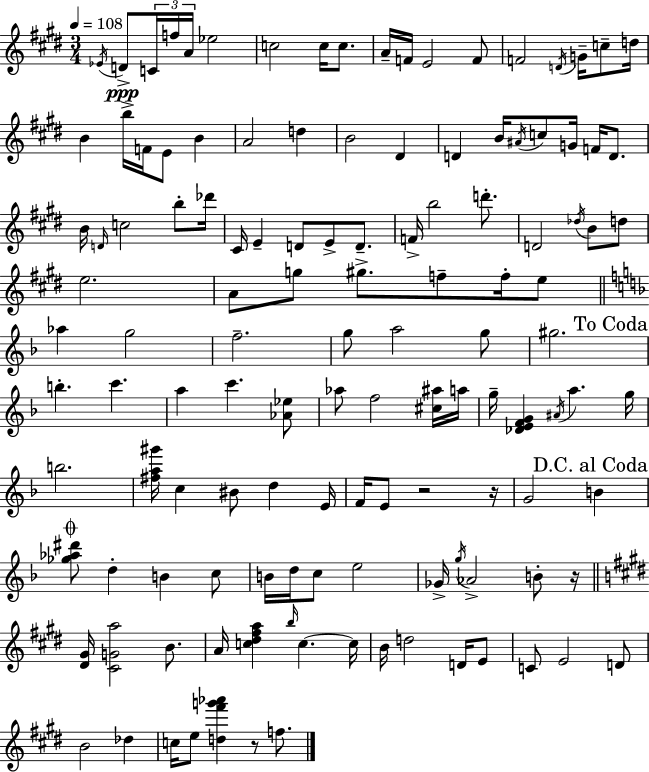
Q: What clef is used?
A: treble